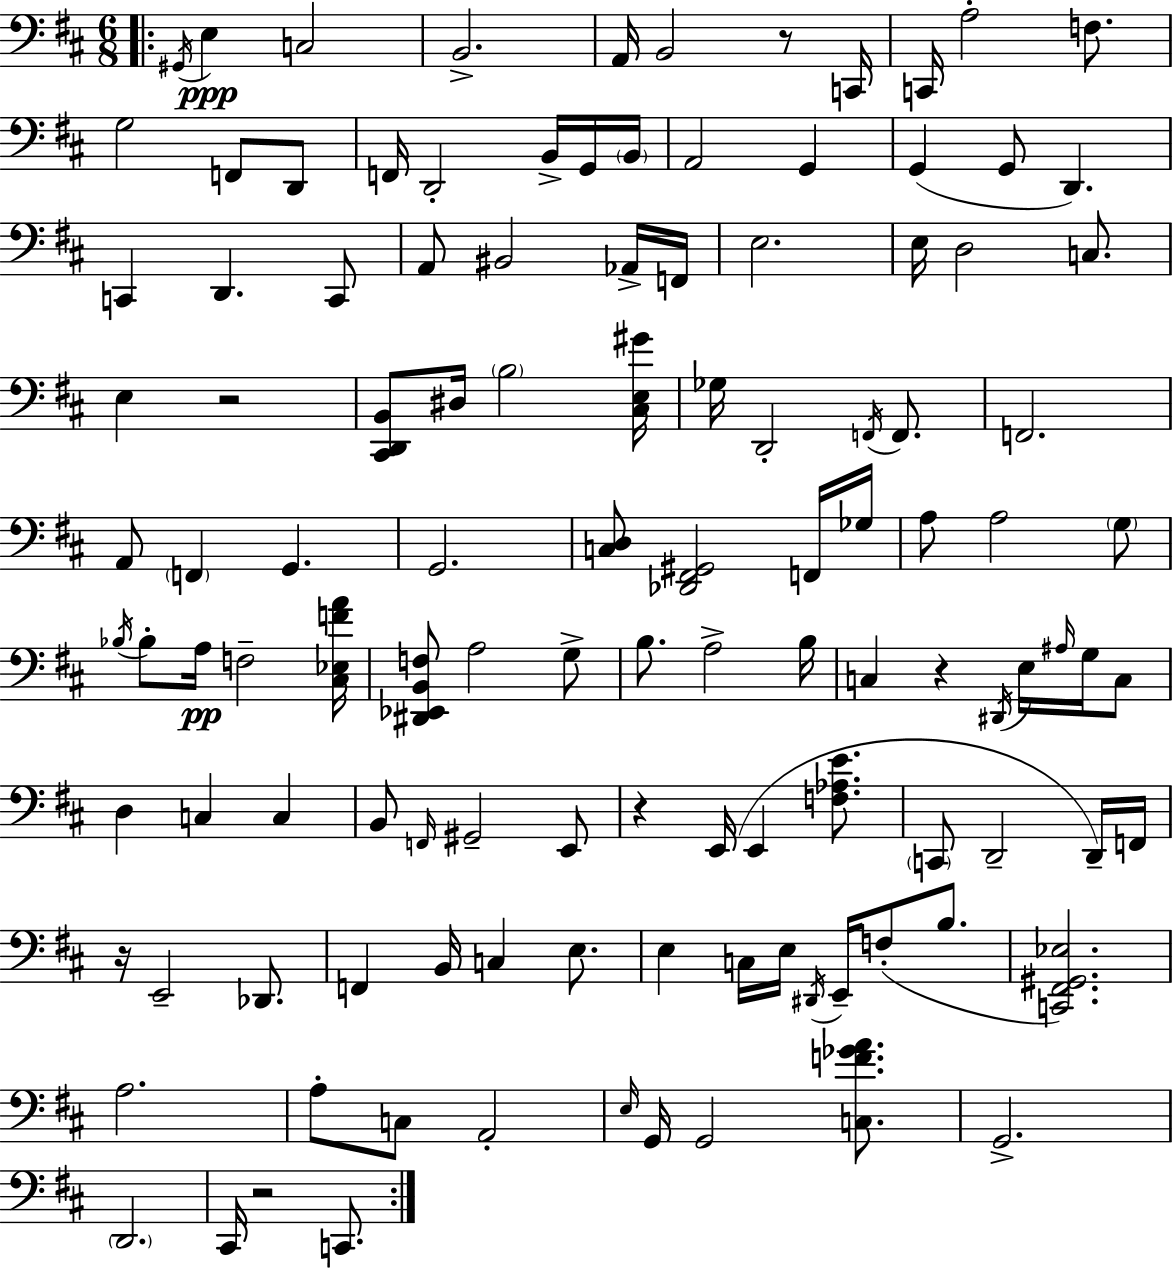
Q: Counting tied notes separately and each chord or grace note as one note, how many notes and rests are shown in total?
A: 118